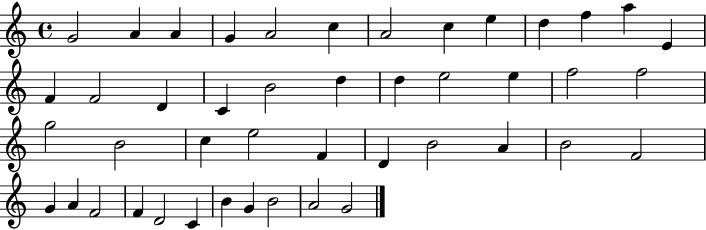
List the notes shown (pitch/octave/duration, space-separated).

G4/h A4/q A4/q G4/q A4/h C5/q A4/h C5/q E5/q D5/q F5/q A5/q E4/q F4/q F4/h D4/q C4/q B4/h D5/q D5/q E5/h E5/q F5/h F5/h G5/h B4/h C5/q E5/h F4/q D4/q B4/h A4/q B4/h F4/h G4/q A4/q F4/h F4/q D4/h C4/q B4/q G4/q B4/h A4/h G4/h